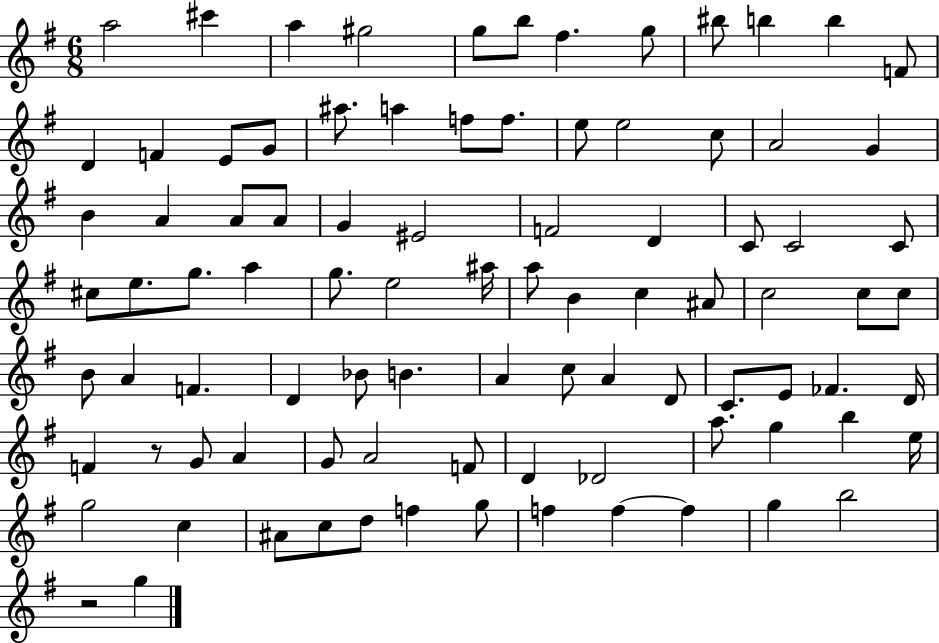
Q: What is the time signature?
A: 6/8